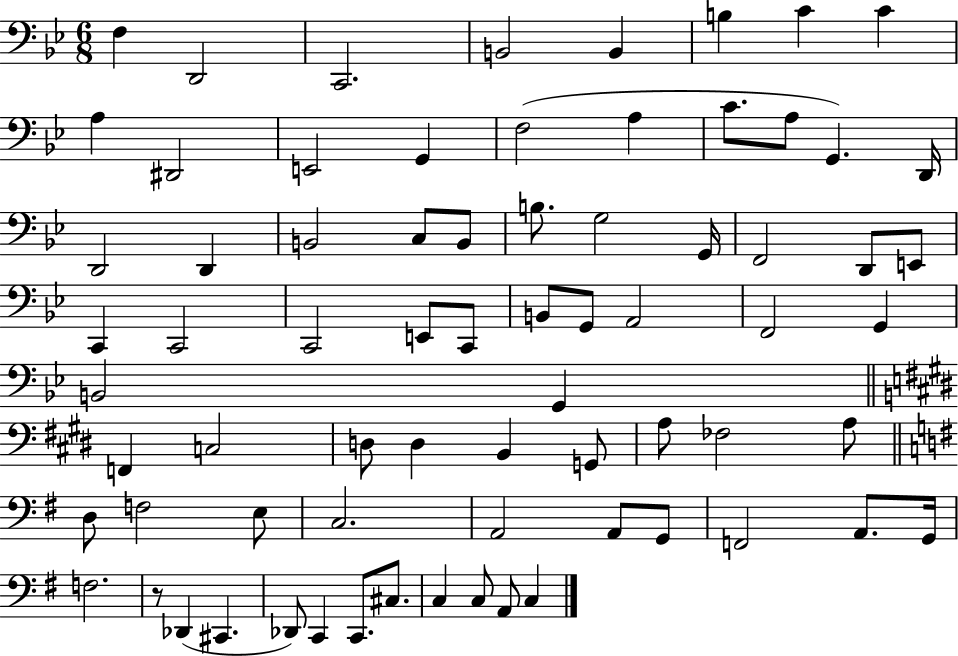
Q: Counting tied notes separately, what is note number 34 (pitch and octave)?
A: C2